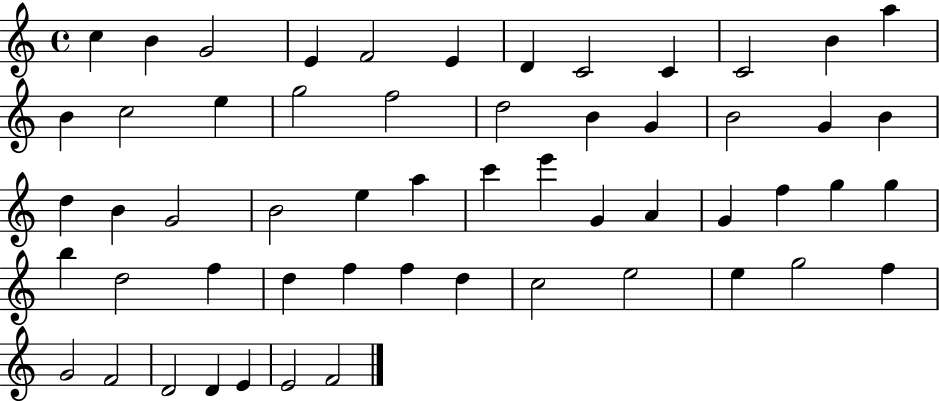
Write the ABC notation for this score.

X:1
T:
M:C
L:1/8
K:C
c2 B2 G4 | E2 F4 E2 | D2 C4 C2 | C4 B2 a2 |
B2 c4 e2 | g4 f4 | d4 B2 G2 | B4 G2 B2 |
d2 B2 G4 | B4 e2 a2 | c'2 e'2 G2 A2 | G2 f2 g2 g2 |
b2 d4 f2 | d2 f2 f2 d2 | c4 e4 | e2 g4 f2 |
G4 F4 | D4 D2 E2 | E4 F4 |]